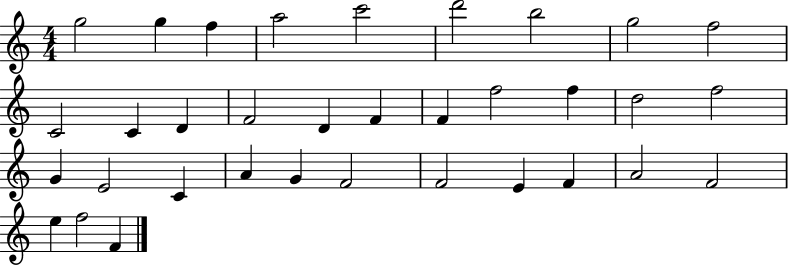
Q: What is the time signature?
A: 4/4